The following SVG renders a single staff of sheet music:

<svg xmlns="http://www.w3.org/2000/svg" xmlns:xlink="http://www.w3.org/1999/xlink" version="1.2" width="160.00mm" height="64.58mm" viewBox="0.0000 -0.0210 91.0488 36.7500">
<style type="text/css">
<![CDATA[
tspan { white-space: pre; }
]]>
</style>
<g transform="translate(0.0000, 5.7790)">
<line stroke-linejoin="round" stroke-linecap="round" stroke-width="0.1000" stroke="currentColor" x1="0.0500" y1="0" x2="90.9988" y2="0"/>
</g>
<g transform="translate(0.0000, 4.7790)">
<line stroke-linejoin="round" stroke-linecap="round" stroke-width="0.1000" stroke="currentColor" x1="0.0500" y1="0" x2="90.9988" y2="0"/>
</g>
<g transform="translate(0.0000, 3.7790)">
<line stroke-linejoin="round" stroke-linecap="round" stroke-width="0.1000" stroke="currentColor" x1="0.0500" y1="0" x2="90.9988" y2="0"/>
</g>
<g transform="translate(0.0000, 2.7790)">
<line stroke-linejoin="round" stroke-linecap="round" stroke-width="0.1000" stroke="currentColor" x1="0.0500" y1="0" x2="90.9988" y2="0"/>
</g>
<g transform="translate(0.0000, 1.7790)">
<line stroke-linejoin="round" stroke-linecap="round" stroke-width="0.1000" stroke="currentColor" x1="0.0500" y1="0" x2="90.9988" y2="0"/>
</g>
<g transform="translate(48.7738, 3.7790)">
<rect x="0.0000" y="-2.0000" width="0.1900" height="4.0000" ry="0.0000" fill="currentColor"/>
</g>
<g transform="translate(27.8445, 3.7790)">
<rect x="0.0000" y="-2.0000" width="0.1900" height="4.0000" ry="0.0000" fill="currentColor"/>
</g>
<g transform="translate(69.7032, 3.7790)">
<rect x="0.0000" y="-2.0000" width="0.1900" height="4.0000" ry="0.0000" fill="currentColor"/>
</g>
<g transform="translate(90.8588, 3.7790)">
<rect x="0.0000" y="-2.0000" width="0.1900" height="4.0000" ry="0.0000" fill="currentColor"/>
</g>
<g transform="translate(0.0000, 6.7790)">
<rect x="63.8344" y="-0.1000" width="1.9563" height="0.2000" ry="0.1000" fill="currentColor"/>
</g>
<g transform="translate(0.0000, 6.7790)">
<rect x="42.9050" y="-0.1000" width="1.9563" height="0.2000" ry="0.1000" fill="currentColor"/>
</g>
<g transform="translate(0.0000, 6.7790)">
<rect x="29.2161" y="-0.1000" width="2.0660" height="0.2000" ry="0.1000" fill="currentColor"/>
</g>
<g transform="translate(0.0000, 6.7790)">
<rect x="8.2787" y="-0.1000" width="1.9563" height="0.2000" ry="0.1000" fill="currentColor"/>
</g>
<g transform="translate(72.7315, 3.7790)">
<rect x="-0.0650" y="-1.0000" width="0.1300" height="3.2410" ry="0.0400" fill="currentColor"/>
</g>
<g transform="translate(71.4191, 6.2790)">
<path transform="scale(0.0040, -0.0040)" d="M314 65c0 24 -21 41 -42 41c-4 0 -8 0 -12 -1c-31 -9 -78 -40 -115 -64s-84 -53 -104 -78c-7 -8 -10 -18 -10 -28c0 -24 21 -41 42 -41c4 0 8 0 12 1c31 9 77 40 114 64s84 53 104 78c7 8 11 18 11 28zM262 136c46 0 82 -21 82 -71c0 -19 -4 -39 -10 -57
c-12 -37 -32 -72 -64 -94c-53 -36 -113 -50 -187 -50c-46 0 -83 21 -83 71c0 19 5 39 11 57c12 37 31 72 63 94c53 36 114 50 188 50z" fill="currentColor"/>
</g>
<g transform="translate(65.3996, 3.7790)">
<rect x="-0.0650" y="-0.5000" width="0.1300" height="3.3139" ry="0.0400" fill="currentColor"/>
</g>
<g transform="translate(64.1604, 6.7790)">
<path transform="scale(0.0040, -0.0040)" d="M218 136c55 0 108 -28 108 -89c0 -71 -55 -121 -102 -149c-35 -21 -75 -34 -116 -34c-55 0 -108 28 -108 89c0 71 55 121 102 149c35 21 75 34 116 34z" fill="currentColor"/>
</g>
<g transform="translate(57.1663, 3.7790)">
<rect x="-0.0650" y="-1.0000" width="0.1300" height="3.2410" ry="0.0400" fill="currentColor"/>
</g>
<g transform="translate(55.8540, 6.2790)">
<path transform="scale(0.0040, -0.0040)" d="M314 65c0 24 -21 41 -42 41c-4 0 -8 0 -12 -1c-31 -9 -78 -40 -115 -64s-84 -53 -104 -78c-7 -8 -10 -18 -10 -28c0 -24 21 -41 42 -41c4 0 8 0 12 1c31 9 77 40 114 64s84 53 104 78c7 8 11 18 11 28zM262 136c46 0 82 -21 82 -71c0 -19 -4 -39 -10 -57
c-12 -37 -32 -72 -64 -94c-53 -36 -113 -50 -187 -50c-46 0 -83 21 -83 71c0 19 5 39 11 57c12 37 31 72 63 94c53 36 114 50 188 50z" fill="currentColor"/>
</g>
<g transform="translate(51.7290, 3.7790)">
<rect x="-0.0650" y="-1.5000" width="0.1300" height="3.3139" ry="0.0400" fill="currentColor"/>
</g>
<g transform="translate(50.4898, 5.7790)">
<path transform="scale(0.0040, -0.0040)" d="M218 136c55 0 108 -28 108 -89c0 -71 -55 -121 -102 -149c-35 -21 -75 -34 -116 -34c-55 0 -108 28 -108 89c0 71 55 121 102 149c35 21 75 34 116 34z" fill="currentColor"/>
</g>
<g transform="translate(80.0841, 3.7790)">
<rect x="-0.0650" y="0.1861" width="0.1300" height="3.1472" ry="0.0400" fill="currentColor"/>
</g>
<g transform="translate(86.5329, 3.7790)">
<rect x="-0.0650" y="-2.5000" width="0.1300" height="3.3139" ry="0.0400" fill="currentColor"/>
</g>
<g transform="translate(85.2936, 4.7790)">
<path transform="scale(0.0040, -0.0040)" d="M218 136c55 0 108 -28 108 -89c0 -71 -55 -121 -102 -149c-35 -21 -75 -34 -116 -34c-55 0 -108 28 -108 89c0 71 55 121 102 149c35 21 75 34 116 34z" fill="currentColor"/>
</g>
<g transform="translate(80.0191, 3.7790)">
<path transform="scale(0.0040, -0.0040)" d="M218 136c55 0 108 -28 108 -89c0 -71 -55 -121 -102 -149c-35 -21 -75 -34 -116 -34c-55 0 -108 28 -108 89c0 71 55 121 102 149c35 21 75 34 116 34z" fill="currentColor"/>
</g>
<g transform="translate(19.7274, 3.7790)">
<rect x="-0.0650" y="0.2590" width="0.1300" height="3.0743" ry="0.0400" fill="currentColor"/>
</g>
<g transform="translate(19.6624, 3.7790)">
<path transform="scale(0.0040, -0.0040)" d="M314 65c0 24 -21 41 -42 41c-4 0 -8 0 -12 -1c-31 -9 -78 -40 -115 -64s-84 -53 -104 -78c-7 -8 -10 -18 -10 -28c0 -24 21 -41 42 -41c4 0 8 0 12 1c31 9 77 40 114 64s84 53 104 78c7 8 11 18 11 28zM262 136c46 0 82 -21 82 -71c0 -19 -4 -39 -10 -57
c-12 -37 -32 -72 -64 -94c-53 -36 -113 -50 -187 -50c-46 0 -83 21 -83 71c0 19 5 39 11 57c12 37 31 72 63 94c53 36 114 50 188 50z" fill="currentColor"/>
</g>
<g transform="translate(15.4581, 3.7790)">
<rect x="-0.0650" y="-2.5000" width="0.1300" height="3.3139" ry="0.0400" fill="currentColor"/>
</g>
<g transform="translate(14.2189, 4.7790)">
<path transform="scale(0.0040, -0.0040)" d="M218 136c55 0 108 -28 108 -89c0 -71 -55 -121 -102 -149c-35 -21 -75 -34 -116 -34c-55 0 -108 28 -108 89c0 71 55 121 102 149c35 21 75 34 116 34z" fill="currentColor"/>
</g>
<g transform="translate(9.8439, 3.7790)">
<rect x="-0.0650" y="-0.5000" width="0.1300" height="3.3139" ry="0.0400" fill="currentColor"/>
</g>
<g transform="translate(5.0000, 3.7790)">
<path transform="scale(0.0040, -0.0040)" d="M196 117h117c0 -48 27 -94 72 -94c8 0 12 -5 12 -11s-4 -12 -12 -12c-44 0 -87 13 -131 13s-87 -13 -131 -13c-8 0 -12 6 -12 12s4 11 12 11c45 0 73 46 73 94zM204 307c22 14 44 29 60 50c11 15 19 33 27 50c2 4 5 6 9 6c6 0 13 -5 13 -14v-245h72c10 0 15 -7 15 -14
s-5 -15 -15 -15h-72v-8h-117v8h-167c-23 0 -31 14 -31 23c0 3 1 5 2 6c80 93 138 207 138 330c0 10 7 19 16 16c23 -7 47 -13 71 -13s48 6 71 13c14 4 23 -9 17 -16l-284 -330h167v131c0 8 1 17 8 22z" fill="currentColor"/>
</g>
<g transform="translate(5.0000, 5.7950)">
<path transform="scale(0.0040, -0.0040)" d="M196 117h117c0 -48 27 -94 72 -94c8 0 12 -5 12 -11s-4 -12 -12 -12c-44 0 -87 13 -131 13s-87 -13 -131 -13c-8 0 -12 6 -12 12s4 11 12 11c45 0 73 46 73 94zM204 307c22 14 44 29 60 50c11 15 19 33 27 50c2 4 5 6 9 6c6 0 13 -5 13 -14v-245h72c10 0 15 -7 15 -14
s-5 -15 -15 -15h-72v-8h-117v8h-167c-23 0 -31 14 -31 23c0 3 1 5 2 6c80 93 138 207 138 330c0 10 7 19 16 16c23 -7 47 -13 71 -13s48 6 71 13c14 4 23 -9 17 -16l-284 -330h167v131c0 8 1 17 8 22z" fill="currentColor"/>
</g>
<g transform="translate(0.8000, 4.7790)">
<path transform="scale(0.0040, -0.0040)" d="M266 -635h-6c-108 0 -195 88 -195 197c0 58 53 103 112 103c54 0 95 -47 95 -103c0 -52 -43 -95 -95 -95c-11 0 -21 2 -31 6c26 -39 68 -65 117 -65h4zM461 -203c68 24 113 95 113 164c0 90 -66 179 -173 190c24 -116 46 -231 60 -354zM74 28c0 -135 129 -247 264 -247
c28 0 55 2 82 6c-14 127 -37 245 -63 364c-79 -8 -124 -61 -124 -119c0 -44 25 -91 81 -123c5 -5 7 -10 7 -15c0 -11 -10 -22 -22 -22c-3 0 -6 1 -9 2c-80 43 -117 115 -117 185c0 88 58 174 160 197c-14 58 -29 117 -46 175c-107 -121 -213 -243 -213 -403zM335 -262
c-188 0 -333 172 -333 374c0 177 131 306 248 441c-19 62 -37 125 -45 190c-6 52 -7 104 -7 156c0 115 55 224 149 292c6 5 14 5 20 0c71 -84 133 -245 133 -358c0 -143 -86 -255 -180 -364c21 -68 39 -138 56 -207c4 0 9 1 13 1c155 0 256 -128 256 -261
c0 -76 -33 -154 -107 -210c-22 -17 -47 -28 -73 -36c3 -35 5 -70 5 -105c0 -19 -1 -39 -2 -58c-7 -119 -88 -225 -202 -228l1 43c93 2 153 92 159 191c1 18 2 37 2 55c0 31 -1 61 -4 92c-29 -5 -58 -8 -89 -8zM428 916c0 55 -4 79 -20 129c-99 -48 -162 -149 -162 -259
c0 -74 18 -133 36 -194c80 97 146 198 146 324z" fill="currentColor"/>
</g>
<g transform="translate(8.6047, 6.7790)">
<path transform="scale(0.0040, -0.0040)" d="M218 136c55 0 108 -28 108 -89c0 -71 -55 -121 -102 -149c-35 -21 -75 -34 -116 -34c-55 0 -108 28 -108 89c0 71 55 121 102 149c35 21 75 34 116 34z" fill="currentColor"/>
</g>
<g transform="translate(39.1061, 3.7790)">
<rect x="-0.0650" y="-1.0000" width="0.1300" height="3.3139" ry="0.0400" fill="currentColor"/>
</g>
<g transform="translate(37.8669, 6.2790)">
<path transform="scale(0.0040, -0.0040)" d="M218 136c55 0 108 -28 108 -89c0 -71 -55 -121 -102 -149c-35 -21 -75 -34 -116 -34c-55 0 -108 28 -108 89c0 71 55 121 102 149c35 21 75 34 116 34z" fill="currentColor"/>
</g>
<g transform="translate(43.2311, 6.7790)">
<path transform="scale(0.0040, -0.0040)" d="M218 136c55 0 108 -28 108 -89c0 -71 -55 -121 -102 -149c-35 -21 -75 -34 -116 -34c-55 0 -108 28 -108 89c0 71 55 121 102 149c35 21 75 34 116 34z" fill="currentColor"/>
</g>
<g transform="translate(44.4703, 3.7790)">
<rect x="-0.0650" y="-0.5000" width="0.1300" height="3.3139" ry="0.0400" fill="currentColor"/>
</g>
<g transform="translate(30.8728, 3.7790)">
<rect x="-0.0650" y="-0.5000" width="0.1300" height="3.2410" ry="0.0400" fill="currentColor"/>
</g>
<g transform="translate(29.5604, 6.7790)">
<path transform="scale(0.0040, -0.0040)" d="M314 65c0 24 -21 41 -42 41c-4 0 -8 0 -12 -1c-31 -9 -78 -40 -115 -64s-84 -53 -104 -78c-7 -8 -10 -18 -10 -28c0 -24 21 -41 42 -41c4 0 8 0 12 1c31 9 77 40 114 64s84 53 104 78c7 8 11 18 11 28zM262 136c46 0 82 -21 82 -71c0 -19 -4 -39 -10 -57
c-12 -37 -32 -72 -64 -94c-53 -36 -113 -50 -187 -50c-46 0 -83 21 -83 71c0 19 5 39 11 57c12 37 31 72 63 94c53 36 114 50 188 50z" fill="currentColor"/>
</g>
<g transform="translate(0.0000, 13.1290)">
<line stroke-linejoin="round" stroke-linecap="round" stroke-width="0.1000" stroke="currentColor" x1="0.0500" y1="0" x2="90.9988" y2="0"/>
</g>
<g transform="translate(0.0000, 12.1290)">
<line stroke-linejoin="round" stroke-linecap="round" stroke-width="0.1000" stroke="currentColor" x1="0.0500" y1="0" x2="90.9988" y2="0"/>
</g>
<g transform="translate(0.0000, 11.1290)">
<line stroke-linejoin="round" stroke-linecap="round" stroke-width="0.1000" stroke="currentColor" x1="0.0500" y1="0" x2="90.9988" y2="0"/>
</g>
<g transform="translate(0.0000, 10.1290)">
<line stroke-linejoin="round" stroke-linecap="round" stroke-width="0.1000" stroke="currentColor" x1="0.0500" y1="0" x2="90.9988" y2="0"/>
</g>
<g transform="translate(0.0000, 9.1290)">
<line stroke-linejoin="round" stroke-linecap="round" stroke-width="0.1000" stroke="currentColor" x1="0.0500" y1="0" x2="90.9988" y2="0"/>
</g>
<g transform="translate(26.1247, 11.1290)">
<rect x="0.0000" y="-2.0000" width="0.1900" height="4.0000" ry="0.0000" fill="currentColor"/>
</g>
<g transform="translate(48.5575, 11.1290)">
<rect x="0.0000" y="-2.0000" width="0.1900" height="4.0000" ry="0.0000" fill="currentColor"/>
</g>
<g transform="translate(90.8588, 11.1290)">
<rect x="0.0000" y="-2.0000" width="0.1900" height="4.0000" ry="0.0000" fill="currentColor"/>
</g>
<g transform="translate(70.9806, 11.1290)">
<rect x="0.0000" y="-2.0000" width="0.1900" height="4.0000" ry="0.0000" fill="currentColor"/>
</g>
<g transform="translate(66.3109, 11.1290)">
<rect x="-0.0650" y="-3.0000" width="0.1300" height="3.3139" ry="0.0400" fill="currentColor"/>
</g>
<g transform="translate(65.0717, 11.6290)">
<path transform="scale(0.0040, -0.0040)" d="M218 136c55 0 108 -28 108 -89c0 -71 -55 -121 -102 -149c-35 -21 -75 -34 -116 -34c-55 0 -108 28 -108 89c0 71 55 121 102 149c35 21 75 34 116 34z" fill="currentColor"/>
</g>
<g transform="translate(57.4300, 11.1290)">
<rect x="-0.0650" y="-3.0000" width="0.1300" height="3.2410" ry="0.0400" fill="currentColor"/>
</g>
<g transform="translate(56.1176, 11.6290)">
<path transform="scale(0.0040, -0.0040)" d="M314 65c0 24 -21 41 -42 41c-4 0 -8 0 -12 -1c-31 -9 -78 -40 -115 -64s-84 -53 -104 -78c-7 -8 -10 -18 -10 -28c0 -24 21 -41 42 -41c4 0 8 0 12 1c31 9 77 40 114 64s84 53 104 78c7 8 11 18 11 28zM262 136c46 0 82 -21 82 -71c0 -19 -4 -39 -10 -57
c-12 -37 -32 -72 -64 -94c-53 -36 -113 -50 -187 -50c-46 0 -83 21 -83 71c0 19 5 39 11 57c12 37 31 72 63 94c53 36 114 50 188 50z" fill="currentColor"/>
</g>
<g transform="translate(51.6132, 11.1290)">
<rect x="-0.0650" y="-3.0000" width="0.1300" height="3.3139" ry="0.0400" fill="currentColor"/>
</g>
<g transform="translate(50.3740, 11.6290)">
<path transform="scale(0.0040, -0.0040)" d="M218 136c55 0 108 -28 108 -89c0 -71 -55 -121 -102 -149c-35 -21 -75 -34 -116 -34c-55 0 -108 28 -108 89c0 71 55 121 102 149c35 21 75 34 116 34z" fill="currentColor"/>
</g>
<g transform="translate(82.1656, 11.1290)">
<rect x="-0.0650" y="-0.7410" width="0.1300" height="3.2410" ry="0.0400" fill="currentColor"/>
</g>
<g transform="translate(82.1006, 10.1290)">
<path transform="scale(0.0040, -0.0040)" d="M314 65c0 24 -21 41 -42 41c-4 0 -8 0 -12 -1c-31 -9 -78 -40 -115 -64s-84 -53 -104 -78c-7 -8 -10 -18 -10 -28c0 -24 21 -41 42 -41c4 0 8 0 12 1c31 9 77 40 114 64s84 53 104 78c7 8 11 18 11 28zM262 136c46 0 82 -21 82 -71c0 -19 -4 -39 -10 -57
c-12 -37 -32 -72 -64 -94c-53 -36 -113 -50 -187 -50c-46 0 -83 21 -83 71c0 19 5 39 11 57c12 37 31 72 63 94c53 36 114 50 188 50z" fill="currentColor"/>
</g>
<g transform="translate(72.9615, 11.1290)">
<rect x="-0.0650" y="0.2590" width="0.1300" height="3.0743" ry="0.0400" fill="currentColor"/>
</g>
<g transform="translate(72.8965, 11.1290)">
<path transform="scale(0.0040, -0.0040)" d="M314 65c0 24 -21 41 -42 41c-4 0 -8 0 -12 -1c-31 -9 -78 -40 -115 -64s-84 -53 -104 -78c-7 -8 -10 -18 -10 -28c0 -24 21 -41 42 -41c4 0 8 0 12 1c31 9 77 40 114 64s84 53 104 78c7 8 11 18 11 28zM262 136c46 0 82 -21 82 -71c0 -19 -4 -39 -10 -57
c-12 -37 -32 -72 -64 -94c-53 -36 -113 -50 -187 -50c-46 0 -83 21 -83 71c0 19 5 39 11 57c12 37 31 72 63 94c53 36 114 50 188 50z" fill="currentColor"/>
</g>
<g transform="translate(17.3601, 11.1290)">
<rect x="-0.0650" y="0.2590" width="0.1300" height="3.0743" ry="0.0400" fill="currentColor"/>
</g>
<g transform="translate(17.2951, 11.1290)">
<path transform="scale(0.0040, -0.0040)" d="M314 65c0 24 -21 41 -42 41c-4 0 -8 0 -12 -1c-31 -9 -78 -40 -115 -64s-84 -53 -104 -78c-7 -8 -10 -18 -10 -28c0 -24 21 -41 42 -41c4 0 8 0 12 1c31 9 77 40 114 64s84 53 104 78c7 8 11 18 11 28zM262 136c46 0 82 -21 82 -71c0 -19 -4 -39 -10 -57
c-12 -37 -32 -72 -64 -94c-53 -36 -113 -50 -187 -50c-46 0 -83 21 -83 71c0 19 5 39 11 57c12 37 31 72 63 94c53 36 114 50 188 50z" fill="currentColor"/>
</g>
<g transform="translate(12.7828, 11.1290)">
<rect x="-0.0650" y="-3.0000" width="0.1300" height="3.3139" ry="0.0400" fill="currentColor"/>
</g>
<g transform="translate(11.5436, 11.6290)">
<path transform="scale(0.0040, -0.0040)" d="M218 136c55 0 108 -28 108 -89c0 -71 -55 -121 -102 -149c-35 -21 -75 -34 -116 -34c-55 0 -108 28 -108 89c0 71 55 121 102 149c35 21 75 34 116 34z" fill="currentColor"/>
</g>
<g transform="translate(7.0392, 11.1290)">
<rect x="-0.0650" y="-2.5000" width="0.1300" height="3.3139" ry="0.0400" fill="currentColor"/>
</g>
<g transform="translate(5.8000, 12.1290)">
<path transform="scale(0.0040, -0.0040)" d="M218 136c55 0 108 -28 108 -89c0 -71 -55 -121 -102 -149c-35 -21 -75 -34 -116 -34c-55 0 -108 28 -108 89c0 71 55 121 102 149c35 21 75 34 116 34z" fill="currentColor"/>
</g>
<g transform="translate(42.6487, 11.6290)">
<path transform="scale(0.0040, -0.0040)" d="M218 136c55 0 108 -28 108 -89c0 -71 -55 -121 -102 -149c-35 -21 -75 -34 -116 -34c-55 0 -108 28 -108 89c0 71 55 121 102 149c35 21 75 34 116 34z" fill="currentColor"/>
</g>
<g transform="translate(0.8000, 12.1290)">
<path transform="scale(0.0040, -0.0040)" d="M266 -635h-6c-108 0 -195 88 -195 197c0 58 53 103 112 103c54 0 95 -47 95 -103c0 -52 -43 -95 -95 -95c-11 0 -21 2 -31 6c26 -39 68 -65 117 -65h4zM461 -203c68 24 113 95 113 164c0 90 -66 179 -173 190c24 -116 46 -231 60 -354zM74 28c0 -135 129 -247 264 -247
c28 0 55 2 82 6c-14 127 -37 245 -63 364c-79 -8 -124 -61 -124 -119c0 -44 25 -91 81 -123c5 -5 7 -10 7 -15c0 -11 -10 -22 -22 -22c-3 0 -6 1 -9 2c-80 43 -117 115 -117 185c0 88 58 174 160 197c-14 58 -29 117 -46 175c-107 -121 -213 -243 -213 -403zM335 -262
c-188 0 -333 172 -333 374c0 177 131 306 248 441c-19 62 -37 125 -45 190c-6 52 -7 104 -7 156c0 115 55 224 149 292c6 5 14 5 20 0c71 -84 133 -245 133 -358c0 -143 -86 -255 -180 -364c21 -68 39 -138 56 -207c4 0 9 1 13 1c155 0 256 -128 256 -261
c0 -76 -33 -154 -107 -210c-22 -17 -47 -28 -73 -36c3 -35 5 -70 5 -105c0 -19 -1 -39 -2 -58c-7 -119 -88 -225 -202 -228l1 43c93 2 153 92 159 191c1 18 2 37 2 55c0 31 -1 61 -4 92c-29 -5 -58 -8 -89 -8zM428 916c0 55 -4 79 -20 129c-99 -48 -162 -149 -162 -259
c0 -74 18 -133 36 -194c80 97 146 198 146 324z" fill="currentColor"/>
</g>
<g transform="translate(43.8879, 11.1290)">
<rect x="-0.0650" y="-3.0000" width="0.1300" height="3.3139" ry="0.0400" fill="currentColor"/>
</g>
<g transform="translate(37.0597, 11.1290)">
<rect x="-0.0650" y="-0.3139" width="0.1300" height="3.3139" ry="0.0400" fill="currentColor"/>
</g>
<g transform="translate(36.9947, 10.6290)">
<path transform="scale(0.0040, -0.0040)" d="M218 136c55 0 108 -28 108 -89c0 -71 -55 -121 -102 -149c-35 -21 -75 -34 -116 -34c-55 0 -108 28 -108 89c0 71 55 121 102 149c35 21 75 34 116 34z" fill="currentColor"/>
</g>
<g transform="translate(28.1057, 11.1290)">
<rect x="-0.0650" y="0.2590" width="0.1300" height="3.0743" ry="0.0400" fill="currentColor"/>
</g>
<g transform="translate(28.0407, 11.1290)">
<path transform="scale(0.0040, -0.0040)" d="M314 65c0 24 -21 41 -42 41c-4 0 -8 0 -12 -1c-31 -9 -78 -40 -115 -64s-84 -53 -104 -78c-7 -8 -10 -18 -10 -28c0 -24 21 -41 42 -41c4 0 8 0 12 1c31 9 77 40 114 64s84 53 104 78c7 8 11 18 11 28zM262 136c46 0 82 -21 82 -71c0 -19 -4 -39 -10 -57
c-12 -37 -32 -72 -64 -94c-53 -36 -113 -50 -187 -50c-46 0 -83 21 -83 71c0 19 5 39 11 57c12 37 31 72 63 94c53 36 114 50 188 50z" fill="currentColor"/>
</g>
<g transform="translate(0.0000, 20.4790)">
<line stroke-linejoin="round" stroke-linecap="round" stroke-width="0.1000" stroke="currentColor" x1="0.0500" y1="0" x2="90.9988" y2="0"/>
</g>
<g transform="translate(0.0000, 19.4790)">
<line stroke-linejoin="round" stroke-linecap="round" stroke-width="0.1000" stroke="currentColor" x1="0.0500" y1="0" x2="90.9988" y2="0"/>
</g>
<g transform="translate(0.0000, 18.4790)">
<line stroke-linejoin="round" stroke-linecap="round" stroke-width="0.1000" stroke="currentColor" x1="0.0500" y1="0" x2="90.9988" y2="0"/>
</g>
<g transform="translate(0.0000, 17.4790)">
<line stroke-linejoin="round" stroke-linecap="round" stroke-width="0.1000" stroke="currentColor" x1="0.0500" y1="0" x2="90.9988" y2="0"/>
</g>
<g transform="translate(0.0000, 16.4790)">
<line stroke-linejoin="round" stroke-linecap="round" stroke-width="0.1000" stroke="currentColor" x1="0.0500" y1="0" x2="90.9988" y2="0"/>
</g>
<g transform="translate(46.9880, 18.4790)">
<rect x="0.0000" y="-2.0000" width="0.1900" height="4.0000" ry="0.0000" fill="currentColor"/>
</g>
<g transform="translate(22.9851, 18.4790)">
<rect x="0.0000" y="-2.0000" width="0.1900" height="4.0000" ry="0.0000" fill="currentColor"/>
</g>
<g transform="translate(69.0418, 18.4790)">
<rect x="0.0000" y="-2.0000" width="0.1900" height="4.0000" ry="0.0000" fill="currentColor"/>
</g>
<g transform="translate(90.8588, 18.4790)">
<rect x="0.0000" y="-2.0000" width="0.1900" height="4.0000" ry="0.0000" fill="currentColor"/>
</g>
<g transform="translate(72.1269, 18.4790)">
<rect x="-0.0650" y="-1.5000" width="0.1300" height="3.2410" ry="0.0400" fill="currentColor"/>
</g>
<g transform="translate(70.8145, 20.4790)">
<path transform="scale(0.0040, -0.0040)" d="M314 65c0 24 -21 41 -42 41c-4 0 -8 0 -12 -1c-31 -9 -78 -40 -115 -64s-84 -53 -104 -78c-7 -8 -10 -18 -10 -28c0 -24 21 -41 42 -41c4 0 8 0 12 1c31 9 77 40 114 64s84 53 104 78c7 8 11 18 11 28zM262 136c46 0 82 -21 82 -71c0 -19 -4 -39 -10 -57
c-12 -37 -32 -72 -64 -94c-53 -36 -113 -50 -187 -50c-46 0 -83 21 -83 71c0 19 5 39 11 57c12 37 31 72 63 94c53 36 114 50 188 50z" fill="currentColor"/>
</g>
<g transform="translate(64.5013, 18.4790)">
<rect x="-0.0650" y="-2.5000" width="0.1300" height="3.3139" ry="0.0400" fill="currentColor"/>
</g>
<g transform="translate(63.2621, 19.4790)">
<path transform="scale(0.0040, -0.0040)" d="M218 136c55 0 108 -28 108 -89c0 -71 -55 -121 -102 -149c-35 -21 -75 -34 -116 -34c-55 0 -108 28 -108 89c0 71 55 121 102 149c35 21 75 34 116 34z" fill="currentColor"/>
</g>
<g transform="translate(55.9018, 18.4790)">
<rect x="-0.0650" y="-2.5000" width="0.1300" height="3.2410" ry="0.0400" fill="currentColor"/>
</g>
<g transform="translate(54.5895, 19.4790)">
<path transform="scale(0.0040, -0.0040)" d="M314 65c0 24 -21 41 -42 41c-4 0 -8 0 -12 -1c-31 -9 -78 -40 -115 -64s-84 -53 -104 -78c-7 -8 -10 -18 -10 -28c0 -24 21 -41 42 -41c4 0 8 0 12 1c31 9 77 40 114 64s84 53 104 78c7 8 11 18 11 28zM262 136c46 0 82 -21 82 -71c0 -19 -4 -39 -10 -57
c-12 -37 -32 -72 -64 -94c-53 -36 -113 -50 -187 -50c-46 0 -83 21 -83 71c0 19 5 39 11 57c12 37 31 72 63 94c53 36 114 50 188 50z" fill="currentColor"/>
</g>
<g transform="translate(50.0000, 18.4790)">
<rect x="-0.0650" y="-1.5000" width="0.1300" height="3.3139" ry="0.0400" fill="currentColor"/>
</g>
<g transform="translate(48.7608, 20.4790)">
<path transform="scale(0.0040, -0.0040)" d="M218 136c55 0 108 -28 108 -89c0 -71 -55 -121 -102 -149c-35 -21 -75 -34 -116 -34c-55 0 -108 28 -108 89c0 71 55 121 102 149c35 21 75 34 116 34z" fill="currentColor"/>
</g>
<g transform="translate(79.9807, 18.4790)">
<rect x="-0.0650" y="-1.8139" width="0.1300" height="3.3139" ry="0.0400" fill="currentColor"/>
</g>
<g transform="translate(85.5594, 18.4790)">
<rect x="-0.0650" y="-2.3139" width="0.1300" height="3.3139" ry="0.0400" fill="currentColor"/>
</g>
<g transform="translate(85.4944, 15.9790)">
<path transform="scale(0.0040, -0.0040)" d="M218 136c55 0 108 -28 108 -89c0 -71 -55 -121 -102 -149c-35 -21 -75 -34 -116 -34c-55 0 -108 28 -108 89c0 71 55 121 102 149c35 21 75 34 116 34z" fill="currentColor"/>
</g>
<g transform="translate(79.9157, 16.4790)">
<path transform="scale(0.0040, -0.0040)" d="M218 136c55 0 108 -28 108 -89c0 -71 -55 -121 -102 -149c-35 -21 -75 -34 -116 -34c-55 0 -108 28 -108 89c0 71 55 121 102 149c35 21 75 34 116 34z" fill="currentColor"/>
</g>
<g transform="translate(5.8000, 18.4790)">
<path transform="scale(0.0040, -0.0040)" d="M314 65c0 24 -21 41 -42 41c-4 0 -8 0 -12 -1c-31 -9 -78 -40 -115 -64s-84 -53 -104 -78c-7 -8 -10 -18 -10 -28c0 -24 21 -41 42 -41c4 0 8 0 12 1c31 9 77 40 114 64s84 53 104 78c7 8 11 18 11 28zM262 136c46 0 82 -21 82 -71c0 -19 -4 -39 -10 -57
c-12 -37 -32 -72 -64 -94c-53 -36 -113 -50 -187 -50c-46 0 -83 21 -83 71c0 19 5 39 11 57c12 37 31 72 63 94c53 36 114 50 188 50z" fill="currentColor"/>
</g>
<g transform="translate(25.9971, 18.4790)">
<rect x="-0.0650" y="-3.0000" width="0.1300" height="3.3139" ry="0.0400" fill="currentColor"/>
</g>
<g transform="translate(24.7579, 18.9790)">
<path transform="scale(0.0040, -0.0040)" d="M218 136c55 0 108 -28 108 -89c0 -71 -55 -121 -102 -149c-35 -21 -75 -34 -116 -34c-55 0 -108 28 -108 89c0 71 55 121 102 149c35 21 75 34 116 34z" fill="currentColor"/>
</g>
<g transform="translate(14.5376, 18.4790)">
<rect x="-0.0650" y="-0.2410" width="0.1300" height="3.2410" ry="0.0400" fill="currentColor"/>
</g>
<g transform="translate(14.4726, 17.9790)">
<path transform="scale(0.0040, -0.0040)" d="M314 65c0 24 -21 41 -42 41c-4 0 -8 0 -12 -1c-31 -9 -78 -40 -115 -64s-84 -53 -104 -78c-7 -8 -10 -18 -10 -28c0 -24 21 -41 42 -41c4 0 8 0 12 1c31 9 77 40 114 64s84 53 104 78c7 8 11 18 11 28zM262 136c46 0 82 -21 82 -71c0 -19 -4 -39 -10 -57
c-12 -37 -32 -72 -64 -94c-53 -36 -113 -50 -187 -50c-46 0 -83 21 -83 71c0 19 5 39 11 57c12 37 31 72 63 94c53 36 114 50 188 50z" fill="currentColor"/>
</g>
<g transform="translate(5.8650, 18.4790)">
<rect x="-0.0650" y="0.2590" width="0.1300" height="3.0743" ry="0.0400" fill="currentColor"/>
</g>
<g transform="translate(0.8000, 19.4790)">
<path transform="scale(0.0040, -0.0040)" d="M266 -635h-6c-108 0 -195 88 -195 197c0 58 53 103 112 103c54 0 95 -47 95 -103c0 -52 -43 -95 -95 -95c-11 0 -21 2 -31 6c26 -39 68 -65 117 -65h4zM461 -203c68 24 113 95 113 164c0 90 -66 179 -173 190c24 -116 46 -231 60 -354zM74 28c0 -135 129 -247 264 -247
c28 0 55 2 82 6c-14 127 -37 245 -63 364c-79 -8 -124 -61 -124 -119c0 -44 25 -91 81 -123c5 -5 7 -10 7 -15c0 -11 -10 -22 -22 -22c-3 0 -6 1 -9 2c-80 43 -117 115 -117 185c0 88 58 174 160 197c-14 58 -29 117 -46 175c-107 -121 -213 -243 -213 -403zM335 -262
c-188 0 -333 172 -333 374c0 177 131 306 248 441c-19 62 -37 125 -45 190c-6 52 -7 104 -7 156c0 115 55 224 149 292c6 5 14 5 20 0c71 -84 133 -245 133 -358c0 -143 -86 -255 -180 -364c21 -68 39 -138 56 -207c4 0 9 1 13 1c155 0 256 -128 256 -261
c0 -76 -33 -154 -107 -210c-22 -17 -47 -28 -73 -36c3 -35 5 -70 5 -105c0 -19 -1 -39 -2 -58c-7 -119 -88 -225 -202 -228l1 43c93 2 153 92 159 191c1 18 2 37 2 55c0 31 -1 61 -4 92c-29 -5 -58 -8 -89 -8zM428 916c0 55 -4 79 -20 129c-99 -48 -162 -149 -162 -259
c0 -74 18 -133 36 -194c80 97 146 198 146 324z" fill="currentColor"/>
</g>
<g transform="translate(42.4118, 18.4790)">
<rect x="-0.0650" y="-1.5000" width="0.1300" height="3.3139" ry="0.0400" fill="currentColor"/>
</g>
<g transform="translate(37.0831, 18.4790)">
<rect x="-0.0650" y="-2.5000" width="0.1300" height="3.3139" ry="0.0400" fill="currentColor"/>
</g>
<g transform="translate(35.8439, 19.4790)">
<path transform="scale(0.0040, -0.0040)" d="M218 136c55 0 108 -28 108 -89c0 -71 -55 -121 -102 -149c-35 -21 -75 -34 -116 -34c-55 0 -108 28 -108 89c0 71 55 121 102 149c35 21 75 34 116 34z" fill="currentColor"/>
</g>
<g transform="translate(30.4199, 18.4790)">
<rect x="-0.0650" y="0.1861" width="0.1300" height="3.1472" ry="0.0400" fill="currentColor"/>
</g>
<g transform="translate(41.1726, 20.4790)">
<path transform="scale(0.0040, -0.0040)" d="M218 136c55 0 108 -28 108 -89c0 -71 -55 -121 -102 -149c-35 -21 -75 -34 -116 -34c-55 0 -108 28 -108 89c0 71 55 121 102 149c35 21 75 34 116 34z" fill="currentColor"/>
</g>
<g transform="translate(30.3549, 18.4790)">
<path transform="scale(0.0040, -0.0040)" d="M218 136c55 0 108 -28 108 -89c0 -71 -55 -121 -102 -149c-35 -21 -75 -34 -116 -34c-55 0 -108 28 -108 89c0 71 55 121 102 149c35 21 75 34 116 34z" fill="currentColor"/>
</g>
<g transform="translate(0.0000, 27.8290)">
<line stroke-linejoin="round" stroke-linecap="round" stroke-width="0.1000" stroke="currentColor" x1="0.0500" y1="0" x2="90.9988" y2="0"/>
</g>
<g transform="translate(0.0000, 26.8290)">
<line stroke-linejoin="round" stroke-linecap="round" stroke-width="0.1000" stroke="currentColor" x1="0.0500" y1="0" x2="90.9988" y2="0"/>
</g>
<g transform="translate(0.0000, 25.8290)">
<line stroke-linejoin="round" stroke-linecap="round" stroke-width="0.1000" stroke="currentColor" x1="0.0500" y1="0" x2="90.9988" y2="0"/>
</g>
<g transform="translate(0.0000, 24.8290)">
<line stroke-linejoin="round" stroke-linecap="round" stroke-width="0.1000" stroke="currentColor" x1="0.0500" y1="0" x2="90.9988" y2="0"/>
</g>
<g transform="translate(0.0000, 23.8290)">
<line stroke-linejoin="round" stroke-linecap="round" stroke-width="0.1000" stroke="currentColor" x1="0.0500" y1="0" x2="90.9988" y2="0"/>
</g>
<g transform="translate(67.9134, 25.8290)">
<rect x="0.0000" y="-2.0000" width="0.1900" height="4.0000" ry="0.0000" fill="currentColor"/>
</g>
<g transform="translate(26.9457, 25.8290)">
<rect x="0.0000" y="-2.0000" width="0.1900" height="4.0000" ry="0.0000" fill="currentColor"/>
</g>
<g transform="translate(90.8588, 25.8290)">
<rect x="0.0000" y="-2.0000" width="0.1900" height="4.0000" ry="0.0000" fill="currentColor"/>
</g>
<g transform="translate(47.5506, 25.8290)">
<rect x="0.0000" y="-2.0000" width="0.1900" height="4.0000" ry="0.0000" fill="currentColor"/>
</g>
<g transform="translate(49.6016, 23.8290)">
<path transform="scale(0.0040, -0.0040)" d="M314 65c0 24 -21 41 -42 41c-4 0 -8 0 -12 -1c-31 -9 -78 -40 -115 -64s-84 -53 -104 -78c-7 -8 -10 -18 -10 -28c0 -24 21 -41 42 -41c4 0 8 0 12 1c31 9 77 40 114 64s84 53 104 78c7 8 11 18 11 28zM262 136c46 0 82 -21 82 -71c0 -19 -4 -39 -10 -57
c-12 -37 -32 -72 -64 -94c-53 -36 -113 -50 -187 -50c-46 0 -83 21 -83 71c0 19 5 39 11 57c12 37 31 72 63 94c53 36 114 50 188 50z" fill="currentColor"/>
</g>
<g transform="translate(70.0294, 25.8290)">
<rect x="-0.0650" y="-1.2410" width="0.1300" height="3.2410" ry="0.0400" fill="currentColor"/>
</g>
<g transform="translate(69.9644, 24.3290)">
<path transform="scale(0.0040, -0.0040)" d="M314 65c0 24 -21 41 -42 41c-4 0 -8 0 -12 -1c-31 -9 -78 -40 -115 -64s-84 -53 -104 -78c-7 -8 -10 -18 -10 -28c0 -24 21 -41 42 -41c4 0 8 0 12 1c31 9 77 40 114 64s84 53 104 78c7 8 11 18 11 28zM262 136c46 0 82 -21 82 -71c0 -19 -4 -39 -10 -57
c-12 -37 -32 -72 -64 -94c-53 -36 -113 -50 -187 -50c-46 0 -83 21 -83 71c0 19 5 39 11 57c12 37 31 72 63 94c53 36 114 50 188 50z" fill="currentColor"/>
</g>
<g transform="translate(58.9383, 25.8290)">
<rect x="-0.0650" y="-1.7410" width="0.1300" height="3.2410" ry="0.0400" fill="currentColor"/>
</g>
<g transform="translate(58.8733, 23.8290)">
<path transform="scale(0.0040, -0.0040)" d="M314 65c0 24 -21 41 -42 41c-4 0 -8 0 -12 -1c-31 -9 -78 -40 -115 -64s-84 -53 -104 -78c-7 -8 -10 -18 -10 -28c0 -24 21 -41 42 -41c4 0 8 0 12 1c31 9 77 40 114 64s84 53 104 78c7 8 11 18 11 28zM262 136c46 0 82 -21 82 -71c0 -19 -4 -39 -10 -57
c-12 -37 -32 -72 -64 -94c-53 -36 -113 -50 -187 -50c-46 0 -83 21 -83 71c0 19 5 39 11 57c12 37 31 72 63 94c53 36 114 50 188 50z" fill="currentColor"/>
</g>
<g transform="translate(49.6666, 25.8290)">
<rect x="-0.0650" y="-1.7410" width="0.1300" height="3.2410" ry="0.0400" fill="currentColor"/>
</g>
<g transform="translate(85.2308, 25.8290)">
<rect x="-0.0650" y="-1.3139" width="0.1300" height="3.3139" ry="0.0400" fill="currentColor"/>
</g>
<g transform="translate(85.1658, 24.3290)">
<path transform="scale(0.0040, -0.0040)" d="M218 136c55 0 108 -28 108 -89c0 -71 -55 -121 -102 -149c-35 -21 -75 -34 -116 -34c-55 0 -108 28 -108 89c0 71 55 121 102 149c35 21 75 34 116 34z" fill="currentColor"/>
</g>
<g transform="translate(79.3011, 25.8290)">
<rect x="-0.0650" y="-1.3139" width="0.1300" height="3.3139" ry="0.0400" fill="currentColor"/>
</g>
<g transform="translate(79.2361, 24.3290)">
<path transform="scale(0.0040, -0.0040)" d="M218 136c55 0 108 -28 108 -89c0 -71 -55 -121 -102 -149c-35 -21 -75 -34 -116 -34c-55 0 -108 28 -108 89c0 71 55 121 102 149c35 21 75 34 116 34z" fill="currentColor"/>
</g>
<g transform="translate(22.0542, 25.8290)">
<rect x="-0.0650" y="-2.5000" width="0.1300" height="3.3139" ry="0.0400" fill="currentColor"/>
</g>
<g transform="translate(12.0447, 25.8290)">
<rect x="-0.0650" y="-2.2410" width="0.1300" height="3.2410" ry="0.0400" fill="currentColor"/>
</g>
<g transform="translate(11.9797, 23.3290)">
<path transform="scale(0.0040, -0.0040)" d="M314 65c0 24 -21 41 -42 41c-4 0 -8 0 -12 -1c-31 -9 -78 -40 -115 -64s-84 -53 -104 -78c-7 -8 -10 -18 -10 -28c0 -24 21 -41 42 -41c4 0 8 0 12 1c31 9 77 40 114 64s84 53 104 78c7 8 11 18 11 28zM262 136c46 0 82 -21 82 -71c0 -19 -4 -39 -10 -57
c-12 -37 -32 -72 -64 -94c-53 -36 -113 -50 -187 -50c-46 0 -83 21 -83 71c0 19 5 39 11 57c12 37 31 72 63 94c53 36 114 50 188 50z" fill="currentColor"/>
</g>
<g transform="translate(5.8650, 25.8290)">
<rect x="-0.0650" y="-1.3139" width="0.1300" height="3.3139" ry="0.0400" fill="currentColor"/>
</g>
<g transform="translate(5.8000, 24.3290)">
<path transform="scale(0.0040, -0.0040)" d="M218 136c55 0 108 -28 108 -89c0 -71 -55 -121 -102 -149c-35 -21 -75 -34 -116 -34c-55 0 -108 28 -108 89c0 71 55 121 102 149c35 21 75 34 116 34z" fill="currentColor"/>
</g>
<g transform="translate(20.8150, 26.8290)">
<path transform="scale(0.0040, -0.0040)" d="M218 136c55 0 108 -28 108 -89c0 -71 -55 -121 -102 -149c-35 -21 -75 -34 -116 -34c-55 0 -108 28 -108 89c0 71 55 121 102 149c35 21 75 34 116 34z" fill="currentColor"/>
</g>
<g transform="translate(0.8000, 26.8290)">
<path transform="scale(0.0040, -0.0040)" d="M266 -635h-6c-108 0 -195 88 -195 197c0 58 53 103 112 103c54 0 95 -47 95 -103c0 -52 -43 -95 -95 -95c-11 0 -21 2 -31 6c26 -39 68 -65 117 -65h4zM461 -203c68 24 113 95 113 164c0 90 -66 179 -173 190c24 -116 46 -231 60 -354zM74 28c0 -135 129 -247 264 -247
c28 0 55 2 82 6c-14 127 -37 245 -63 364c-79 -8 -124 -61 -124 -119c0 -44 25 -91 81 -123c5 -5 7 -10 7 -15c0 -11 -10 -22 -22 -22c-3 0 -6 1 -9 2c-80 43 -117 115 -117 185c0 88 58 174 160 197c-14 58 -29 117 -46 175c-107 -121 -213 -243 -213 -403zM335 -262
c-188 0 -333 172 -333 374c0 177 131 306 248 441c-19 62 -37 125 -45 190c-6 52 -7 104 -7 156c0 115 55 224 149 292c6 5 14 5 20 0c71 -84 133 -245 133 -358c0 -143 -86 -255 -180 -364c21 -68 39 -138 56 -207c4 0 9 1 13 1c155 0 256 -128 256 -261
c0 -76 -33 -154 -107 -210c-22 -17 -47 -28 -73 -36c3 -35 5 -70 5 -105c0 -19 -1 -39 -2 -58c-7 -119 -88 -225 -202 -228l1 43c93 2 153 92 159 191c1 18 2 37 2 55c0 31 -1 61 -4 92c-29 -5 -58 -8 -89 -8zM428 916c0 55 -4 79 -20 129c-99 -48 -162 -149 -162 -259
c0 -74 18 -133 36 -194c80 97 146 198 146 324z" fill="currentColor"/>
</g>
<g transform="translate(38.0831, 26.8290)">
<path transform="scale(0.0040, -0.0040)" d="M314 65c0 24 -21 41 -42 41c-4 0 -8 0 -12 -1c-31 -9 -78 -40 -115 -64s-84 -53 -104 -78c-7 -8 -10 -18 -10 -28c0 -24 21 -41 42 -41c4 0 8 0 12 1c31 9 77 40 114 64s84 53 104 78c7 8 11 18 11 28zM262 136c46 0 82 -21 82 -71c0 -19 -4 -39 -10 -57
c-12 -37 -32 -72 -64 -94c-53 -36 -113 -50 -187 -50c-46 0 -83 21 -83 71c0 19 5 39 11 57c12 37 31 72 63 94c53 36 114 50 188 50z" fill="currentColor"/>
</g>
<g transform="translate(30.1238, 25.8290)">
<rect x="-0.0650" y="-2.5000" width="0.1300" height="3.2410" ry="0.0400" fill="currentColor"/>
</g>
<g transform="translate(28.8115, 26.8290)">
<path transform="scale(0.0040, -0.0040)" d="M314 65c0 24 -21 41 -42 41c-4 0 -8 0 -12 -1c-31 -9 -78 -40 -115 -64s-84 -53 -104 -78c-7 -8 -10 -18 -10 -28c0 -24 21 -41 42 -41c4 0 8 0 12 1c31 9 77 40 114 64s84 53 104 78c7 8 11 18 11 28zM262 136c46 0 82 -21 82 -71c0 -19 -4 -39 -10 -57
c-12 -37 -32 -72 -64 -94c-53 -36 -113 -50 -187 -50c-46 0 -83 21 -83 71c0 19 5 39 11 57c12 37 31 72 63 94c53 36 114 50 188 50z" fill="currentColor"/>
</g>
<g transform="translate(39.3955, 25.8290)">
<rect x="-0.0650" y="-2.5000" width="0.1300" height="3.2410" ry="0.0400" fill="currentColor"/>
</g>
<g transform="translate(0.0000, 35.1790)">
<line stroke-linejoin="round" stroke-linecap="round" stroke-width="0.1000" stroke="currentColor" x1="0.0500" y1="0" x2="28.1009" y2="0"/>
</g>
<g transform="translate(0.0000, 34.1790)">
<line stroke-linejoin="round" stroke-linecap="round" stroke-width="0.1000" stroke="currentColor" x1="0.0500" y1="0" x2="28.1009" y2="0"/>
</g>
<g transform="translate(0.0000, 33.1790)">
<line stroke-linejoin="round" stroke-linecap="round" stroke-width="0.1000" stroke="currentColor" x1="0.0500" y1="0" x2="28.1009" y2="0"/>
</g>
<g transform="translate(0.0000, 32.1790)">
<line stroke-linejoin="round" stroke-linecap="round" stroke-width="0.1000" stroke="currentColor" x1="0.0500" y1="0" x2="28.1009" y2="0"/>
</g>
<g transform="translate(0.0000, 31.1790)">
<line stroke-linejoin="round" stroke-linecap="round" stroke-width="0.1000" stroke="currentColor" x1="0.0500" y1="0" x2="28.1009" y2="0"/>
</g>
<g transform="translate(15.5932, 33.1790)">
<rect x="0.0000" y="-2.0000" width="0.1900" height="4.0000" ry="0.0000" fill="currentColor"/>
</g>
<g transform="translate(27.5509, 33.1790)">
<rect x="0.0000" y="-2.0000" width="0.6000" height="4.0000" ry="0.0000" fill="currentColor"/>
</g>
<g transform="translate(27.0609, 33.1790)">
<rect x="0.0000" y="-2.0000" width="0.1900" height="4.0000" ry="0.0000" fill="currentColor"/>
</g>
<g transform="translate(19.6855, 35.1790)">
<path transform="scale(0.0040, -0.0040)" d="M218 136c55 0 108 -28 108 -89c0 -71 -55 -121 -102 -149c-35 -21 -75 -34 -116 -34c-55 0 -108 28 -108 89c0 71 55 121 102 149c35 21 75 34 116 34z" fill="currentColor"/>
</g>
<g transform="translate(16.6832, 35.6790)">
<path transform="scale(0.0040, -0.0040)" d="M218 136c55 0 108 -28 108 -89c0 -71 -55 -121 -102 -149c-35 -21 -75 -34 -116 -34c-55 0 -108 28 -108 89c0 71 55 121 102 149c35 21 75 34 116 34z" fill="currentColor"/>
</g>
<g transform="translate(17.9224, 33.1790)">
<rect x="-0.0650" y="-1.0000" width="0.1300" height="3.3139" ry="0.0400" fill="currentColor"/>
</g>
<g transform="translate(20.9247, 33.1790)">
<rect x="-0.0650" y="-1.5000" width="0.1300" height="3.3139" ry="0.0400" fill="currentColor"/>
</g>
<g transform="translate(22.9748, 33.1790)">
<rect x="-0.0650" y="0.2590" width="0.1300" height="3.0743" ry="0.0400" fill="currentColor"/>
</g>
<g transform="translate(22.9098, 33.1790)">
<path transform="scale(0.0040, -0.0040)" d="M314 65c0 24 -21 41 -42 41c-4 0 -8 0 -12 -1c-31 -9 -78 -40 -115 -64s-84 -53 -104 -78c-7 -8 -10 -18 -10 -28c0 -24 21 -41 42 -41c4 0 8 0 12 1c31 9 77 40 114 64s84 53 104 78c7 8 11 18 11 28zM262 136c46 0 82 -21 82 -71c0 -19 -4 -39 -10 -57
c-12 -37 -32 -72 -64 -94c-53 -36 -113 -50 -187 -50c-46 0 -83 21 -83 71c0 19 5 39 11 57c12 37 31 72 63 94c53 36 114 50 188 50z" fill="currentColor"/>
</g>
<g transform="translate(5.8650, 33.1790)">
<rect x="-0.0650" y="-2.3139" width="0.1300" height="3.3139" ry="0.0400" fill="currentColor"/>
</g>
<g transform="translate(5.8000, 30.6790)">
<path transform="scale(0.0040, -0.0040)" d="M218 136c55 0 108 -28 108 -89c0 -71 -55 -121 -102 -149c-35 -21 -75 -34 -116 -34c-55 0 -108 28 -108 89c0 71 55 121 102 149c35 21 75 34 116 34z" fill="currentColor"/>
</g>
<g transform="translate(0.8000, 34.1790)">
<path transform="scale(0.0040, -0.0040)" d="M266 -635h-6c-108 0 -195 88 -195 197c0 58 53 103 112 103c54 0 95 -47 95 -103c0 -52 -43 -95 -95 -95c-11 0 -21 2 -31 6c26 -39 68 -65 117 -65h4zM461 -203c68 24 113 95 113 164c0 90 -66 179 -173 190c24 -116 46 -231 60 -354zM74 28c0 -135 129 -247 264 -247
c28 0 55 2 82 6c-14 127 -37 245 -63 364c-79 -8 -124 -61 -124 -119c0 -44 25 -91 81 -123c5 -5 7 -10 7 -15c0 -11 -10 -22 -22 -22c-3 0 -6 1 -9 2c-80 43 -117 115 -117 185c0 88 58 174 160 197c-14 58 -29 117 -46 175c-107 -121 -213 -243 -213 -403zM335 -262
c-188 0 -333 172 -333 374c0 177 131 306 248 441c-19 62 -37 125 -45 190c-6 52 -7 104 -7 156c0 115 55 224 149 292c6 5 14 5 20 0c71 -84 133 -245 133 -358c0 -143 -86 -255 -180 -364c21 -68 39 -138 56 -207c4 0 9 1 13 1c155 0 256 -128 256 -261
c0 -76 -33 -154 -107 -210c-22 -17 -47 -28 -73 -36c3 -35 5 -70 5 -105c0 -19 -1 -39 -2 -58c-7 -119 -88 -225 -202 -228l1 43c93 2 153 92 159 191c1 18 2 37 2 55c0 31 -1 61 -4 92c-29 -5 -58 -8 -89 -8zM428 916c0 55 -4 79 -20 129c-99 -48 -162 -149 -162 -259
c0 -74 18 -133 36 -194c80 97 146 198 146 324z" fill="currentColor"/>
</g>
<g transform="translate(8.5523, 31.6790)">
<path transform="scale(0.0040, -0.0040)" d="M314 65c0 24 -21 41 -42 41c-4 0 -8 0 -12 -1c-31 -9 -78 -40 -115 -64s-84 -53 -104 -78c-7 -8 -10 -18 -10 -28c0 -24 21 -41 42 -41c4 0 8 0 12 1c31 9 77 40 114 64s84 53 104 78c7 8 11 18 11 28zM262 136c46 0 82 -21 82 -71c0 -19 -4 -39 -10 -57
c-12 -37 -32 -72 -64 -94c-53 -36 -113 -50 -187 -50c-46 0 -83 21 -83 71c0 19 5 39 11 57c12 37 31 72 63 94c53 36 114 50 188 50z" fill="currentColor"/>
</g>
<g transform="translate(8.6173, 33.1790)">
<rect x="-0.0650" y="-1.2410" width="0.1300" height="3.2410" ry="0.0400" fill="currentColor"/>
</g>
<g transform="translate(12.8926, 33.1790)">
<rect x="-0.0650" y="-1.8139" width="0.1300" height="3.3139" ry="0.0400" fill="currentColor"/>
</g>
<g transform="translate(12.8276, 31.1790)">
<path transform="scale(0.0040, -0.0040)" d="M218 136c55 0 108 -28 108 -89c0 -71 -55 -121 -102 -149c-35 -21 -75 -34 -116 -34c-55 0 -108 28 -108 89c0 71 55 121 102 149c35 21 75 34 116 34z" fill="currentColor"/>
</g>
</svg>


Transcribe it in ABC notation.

X:1
T:
M:4/4
L:1/8
K:C
C2 G2 B4 | C4 D2 C2 | E2 D4 C2 | D4 B2 G2 |
G2 A2 B4 | B4 c2 A2 | A2 A4 A2 | B4 d4 |
B4 c4 | A2 B2 G2 E2 | E2 G4 G2 | E4 f2 g2 |
e2 g4 G2 | G4 G4 | f4 f4 | e4 e2 e2 |
g2 e4 f2 | D2 E2 B4 |]